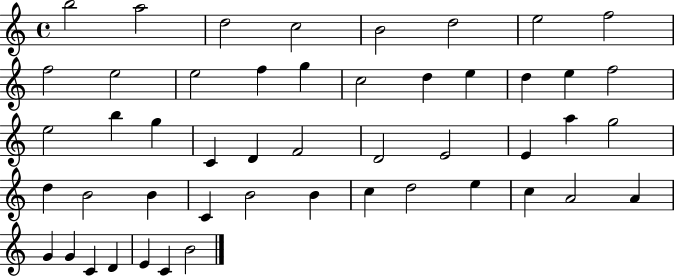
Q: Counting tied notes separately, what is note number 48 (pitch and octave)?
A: C4